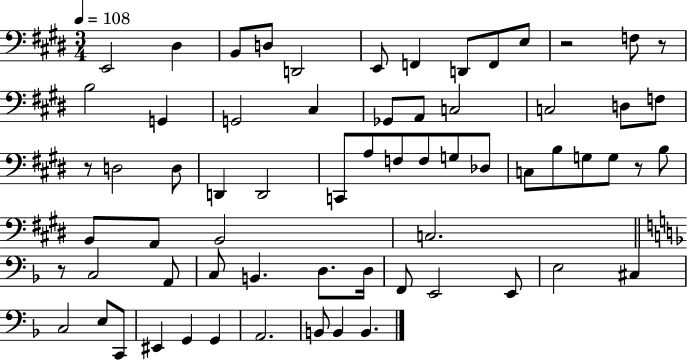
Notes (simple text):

E2/h D#3/q B2/e D3/e D2/h E2/e F2/q D2/e F2/e E3/e R/h F3/e R/e B3/h G2/q G2/h C#3/q Gb2/e A2/e C3/h C3/h D3/e F3/e R/e D3/h D3/e D2/q D2/h C2/e A3/e F3/e F3/e G3/e Db3/e C3/e B3/e G3/e G3/e R/e B3/e B2/e A2/e B2/h C3/h. R/e C3/h A2/e C3/e B2/q. D3/e. D3/s F2/e E2/h E2/e E3/h C#3/q C3/h E3/e C2/e E#2/q G2/q G2/q A2/h. B2/e B2/q B2/q.